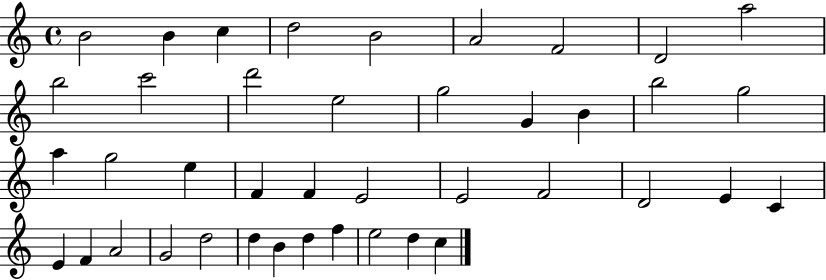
X:1
T:
M:C
L:1/8
K:C
B4 B2 c2 | d4 B4 | A4 F4 | D4 a4 |
b4 c'4 | d'4 e4 | g4 G2 B2 | b4 g4 |
a2 g4 e2 | F2 F2 E4 | E4 F4 | D4 E2 C2 |
E2 F2 A4 | G4 d4 | d2 B2 d2 f2 | e4 d2 c2 |]